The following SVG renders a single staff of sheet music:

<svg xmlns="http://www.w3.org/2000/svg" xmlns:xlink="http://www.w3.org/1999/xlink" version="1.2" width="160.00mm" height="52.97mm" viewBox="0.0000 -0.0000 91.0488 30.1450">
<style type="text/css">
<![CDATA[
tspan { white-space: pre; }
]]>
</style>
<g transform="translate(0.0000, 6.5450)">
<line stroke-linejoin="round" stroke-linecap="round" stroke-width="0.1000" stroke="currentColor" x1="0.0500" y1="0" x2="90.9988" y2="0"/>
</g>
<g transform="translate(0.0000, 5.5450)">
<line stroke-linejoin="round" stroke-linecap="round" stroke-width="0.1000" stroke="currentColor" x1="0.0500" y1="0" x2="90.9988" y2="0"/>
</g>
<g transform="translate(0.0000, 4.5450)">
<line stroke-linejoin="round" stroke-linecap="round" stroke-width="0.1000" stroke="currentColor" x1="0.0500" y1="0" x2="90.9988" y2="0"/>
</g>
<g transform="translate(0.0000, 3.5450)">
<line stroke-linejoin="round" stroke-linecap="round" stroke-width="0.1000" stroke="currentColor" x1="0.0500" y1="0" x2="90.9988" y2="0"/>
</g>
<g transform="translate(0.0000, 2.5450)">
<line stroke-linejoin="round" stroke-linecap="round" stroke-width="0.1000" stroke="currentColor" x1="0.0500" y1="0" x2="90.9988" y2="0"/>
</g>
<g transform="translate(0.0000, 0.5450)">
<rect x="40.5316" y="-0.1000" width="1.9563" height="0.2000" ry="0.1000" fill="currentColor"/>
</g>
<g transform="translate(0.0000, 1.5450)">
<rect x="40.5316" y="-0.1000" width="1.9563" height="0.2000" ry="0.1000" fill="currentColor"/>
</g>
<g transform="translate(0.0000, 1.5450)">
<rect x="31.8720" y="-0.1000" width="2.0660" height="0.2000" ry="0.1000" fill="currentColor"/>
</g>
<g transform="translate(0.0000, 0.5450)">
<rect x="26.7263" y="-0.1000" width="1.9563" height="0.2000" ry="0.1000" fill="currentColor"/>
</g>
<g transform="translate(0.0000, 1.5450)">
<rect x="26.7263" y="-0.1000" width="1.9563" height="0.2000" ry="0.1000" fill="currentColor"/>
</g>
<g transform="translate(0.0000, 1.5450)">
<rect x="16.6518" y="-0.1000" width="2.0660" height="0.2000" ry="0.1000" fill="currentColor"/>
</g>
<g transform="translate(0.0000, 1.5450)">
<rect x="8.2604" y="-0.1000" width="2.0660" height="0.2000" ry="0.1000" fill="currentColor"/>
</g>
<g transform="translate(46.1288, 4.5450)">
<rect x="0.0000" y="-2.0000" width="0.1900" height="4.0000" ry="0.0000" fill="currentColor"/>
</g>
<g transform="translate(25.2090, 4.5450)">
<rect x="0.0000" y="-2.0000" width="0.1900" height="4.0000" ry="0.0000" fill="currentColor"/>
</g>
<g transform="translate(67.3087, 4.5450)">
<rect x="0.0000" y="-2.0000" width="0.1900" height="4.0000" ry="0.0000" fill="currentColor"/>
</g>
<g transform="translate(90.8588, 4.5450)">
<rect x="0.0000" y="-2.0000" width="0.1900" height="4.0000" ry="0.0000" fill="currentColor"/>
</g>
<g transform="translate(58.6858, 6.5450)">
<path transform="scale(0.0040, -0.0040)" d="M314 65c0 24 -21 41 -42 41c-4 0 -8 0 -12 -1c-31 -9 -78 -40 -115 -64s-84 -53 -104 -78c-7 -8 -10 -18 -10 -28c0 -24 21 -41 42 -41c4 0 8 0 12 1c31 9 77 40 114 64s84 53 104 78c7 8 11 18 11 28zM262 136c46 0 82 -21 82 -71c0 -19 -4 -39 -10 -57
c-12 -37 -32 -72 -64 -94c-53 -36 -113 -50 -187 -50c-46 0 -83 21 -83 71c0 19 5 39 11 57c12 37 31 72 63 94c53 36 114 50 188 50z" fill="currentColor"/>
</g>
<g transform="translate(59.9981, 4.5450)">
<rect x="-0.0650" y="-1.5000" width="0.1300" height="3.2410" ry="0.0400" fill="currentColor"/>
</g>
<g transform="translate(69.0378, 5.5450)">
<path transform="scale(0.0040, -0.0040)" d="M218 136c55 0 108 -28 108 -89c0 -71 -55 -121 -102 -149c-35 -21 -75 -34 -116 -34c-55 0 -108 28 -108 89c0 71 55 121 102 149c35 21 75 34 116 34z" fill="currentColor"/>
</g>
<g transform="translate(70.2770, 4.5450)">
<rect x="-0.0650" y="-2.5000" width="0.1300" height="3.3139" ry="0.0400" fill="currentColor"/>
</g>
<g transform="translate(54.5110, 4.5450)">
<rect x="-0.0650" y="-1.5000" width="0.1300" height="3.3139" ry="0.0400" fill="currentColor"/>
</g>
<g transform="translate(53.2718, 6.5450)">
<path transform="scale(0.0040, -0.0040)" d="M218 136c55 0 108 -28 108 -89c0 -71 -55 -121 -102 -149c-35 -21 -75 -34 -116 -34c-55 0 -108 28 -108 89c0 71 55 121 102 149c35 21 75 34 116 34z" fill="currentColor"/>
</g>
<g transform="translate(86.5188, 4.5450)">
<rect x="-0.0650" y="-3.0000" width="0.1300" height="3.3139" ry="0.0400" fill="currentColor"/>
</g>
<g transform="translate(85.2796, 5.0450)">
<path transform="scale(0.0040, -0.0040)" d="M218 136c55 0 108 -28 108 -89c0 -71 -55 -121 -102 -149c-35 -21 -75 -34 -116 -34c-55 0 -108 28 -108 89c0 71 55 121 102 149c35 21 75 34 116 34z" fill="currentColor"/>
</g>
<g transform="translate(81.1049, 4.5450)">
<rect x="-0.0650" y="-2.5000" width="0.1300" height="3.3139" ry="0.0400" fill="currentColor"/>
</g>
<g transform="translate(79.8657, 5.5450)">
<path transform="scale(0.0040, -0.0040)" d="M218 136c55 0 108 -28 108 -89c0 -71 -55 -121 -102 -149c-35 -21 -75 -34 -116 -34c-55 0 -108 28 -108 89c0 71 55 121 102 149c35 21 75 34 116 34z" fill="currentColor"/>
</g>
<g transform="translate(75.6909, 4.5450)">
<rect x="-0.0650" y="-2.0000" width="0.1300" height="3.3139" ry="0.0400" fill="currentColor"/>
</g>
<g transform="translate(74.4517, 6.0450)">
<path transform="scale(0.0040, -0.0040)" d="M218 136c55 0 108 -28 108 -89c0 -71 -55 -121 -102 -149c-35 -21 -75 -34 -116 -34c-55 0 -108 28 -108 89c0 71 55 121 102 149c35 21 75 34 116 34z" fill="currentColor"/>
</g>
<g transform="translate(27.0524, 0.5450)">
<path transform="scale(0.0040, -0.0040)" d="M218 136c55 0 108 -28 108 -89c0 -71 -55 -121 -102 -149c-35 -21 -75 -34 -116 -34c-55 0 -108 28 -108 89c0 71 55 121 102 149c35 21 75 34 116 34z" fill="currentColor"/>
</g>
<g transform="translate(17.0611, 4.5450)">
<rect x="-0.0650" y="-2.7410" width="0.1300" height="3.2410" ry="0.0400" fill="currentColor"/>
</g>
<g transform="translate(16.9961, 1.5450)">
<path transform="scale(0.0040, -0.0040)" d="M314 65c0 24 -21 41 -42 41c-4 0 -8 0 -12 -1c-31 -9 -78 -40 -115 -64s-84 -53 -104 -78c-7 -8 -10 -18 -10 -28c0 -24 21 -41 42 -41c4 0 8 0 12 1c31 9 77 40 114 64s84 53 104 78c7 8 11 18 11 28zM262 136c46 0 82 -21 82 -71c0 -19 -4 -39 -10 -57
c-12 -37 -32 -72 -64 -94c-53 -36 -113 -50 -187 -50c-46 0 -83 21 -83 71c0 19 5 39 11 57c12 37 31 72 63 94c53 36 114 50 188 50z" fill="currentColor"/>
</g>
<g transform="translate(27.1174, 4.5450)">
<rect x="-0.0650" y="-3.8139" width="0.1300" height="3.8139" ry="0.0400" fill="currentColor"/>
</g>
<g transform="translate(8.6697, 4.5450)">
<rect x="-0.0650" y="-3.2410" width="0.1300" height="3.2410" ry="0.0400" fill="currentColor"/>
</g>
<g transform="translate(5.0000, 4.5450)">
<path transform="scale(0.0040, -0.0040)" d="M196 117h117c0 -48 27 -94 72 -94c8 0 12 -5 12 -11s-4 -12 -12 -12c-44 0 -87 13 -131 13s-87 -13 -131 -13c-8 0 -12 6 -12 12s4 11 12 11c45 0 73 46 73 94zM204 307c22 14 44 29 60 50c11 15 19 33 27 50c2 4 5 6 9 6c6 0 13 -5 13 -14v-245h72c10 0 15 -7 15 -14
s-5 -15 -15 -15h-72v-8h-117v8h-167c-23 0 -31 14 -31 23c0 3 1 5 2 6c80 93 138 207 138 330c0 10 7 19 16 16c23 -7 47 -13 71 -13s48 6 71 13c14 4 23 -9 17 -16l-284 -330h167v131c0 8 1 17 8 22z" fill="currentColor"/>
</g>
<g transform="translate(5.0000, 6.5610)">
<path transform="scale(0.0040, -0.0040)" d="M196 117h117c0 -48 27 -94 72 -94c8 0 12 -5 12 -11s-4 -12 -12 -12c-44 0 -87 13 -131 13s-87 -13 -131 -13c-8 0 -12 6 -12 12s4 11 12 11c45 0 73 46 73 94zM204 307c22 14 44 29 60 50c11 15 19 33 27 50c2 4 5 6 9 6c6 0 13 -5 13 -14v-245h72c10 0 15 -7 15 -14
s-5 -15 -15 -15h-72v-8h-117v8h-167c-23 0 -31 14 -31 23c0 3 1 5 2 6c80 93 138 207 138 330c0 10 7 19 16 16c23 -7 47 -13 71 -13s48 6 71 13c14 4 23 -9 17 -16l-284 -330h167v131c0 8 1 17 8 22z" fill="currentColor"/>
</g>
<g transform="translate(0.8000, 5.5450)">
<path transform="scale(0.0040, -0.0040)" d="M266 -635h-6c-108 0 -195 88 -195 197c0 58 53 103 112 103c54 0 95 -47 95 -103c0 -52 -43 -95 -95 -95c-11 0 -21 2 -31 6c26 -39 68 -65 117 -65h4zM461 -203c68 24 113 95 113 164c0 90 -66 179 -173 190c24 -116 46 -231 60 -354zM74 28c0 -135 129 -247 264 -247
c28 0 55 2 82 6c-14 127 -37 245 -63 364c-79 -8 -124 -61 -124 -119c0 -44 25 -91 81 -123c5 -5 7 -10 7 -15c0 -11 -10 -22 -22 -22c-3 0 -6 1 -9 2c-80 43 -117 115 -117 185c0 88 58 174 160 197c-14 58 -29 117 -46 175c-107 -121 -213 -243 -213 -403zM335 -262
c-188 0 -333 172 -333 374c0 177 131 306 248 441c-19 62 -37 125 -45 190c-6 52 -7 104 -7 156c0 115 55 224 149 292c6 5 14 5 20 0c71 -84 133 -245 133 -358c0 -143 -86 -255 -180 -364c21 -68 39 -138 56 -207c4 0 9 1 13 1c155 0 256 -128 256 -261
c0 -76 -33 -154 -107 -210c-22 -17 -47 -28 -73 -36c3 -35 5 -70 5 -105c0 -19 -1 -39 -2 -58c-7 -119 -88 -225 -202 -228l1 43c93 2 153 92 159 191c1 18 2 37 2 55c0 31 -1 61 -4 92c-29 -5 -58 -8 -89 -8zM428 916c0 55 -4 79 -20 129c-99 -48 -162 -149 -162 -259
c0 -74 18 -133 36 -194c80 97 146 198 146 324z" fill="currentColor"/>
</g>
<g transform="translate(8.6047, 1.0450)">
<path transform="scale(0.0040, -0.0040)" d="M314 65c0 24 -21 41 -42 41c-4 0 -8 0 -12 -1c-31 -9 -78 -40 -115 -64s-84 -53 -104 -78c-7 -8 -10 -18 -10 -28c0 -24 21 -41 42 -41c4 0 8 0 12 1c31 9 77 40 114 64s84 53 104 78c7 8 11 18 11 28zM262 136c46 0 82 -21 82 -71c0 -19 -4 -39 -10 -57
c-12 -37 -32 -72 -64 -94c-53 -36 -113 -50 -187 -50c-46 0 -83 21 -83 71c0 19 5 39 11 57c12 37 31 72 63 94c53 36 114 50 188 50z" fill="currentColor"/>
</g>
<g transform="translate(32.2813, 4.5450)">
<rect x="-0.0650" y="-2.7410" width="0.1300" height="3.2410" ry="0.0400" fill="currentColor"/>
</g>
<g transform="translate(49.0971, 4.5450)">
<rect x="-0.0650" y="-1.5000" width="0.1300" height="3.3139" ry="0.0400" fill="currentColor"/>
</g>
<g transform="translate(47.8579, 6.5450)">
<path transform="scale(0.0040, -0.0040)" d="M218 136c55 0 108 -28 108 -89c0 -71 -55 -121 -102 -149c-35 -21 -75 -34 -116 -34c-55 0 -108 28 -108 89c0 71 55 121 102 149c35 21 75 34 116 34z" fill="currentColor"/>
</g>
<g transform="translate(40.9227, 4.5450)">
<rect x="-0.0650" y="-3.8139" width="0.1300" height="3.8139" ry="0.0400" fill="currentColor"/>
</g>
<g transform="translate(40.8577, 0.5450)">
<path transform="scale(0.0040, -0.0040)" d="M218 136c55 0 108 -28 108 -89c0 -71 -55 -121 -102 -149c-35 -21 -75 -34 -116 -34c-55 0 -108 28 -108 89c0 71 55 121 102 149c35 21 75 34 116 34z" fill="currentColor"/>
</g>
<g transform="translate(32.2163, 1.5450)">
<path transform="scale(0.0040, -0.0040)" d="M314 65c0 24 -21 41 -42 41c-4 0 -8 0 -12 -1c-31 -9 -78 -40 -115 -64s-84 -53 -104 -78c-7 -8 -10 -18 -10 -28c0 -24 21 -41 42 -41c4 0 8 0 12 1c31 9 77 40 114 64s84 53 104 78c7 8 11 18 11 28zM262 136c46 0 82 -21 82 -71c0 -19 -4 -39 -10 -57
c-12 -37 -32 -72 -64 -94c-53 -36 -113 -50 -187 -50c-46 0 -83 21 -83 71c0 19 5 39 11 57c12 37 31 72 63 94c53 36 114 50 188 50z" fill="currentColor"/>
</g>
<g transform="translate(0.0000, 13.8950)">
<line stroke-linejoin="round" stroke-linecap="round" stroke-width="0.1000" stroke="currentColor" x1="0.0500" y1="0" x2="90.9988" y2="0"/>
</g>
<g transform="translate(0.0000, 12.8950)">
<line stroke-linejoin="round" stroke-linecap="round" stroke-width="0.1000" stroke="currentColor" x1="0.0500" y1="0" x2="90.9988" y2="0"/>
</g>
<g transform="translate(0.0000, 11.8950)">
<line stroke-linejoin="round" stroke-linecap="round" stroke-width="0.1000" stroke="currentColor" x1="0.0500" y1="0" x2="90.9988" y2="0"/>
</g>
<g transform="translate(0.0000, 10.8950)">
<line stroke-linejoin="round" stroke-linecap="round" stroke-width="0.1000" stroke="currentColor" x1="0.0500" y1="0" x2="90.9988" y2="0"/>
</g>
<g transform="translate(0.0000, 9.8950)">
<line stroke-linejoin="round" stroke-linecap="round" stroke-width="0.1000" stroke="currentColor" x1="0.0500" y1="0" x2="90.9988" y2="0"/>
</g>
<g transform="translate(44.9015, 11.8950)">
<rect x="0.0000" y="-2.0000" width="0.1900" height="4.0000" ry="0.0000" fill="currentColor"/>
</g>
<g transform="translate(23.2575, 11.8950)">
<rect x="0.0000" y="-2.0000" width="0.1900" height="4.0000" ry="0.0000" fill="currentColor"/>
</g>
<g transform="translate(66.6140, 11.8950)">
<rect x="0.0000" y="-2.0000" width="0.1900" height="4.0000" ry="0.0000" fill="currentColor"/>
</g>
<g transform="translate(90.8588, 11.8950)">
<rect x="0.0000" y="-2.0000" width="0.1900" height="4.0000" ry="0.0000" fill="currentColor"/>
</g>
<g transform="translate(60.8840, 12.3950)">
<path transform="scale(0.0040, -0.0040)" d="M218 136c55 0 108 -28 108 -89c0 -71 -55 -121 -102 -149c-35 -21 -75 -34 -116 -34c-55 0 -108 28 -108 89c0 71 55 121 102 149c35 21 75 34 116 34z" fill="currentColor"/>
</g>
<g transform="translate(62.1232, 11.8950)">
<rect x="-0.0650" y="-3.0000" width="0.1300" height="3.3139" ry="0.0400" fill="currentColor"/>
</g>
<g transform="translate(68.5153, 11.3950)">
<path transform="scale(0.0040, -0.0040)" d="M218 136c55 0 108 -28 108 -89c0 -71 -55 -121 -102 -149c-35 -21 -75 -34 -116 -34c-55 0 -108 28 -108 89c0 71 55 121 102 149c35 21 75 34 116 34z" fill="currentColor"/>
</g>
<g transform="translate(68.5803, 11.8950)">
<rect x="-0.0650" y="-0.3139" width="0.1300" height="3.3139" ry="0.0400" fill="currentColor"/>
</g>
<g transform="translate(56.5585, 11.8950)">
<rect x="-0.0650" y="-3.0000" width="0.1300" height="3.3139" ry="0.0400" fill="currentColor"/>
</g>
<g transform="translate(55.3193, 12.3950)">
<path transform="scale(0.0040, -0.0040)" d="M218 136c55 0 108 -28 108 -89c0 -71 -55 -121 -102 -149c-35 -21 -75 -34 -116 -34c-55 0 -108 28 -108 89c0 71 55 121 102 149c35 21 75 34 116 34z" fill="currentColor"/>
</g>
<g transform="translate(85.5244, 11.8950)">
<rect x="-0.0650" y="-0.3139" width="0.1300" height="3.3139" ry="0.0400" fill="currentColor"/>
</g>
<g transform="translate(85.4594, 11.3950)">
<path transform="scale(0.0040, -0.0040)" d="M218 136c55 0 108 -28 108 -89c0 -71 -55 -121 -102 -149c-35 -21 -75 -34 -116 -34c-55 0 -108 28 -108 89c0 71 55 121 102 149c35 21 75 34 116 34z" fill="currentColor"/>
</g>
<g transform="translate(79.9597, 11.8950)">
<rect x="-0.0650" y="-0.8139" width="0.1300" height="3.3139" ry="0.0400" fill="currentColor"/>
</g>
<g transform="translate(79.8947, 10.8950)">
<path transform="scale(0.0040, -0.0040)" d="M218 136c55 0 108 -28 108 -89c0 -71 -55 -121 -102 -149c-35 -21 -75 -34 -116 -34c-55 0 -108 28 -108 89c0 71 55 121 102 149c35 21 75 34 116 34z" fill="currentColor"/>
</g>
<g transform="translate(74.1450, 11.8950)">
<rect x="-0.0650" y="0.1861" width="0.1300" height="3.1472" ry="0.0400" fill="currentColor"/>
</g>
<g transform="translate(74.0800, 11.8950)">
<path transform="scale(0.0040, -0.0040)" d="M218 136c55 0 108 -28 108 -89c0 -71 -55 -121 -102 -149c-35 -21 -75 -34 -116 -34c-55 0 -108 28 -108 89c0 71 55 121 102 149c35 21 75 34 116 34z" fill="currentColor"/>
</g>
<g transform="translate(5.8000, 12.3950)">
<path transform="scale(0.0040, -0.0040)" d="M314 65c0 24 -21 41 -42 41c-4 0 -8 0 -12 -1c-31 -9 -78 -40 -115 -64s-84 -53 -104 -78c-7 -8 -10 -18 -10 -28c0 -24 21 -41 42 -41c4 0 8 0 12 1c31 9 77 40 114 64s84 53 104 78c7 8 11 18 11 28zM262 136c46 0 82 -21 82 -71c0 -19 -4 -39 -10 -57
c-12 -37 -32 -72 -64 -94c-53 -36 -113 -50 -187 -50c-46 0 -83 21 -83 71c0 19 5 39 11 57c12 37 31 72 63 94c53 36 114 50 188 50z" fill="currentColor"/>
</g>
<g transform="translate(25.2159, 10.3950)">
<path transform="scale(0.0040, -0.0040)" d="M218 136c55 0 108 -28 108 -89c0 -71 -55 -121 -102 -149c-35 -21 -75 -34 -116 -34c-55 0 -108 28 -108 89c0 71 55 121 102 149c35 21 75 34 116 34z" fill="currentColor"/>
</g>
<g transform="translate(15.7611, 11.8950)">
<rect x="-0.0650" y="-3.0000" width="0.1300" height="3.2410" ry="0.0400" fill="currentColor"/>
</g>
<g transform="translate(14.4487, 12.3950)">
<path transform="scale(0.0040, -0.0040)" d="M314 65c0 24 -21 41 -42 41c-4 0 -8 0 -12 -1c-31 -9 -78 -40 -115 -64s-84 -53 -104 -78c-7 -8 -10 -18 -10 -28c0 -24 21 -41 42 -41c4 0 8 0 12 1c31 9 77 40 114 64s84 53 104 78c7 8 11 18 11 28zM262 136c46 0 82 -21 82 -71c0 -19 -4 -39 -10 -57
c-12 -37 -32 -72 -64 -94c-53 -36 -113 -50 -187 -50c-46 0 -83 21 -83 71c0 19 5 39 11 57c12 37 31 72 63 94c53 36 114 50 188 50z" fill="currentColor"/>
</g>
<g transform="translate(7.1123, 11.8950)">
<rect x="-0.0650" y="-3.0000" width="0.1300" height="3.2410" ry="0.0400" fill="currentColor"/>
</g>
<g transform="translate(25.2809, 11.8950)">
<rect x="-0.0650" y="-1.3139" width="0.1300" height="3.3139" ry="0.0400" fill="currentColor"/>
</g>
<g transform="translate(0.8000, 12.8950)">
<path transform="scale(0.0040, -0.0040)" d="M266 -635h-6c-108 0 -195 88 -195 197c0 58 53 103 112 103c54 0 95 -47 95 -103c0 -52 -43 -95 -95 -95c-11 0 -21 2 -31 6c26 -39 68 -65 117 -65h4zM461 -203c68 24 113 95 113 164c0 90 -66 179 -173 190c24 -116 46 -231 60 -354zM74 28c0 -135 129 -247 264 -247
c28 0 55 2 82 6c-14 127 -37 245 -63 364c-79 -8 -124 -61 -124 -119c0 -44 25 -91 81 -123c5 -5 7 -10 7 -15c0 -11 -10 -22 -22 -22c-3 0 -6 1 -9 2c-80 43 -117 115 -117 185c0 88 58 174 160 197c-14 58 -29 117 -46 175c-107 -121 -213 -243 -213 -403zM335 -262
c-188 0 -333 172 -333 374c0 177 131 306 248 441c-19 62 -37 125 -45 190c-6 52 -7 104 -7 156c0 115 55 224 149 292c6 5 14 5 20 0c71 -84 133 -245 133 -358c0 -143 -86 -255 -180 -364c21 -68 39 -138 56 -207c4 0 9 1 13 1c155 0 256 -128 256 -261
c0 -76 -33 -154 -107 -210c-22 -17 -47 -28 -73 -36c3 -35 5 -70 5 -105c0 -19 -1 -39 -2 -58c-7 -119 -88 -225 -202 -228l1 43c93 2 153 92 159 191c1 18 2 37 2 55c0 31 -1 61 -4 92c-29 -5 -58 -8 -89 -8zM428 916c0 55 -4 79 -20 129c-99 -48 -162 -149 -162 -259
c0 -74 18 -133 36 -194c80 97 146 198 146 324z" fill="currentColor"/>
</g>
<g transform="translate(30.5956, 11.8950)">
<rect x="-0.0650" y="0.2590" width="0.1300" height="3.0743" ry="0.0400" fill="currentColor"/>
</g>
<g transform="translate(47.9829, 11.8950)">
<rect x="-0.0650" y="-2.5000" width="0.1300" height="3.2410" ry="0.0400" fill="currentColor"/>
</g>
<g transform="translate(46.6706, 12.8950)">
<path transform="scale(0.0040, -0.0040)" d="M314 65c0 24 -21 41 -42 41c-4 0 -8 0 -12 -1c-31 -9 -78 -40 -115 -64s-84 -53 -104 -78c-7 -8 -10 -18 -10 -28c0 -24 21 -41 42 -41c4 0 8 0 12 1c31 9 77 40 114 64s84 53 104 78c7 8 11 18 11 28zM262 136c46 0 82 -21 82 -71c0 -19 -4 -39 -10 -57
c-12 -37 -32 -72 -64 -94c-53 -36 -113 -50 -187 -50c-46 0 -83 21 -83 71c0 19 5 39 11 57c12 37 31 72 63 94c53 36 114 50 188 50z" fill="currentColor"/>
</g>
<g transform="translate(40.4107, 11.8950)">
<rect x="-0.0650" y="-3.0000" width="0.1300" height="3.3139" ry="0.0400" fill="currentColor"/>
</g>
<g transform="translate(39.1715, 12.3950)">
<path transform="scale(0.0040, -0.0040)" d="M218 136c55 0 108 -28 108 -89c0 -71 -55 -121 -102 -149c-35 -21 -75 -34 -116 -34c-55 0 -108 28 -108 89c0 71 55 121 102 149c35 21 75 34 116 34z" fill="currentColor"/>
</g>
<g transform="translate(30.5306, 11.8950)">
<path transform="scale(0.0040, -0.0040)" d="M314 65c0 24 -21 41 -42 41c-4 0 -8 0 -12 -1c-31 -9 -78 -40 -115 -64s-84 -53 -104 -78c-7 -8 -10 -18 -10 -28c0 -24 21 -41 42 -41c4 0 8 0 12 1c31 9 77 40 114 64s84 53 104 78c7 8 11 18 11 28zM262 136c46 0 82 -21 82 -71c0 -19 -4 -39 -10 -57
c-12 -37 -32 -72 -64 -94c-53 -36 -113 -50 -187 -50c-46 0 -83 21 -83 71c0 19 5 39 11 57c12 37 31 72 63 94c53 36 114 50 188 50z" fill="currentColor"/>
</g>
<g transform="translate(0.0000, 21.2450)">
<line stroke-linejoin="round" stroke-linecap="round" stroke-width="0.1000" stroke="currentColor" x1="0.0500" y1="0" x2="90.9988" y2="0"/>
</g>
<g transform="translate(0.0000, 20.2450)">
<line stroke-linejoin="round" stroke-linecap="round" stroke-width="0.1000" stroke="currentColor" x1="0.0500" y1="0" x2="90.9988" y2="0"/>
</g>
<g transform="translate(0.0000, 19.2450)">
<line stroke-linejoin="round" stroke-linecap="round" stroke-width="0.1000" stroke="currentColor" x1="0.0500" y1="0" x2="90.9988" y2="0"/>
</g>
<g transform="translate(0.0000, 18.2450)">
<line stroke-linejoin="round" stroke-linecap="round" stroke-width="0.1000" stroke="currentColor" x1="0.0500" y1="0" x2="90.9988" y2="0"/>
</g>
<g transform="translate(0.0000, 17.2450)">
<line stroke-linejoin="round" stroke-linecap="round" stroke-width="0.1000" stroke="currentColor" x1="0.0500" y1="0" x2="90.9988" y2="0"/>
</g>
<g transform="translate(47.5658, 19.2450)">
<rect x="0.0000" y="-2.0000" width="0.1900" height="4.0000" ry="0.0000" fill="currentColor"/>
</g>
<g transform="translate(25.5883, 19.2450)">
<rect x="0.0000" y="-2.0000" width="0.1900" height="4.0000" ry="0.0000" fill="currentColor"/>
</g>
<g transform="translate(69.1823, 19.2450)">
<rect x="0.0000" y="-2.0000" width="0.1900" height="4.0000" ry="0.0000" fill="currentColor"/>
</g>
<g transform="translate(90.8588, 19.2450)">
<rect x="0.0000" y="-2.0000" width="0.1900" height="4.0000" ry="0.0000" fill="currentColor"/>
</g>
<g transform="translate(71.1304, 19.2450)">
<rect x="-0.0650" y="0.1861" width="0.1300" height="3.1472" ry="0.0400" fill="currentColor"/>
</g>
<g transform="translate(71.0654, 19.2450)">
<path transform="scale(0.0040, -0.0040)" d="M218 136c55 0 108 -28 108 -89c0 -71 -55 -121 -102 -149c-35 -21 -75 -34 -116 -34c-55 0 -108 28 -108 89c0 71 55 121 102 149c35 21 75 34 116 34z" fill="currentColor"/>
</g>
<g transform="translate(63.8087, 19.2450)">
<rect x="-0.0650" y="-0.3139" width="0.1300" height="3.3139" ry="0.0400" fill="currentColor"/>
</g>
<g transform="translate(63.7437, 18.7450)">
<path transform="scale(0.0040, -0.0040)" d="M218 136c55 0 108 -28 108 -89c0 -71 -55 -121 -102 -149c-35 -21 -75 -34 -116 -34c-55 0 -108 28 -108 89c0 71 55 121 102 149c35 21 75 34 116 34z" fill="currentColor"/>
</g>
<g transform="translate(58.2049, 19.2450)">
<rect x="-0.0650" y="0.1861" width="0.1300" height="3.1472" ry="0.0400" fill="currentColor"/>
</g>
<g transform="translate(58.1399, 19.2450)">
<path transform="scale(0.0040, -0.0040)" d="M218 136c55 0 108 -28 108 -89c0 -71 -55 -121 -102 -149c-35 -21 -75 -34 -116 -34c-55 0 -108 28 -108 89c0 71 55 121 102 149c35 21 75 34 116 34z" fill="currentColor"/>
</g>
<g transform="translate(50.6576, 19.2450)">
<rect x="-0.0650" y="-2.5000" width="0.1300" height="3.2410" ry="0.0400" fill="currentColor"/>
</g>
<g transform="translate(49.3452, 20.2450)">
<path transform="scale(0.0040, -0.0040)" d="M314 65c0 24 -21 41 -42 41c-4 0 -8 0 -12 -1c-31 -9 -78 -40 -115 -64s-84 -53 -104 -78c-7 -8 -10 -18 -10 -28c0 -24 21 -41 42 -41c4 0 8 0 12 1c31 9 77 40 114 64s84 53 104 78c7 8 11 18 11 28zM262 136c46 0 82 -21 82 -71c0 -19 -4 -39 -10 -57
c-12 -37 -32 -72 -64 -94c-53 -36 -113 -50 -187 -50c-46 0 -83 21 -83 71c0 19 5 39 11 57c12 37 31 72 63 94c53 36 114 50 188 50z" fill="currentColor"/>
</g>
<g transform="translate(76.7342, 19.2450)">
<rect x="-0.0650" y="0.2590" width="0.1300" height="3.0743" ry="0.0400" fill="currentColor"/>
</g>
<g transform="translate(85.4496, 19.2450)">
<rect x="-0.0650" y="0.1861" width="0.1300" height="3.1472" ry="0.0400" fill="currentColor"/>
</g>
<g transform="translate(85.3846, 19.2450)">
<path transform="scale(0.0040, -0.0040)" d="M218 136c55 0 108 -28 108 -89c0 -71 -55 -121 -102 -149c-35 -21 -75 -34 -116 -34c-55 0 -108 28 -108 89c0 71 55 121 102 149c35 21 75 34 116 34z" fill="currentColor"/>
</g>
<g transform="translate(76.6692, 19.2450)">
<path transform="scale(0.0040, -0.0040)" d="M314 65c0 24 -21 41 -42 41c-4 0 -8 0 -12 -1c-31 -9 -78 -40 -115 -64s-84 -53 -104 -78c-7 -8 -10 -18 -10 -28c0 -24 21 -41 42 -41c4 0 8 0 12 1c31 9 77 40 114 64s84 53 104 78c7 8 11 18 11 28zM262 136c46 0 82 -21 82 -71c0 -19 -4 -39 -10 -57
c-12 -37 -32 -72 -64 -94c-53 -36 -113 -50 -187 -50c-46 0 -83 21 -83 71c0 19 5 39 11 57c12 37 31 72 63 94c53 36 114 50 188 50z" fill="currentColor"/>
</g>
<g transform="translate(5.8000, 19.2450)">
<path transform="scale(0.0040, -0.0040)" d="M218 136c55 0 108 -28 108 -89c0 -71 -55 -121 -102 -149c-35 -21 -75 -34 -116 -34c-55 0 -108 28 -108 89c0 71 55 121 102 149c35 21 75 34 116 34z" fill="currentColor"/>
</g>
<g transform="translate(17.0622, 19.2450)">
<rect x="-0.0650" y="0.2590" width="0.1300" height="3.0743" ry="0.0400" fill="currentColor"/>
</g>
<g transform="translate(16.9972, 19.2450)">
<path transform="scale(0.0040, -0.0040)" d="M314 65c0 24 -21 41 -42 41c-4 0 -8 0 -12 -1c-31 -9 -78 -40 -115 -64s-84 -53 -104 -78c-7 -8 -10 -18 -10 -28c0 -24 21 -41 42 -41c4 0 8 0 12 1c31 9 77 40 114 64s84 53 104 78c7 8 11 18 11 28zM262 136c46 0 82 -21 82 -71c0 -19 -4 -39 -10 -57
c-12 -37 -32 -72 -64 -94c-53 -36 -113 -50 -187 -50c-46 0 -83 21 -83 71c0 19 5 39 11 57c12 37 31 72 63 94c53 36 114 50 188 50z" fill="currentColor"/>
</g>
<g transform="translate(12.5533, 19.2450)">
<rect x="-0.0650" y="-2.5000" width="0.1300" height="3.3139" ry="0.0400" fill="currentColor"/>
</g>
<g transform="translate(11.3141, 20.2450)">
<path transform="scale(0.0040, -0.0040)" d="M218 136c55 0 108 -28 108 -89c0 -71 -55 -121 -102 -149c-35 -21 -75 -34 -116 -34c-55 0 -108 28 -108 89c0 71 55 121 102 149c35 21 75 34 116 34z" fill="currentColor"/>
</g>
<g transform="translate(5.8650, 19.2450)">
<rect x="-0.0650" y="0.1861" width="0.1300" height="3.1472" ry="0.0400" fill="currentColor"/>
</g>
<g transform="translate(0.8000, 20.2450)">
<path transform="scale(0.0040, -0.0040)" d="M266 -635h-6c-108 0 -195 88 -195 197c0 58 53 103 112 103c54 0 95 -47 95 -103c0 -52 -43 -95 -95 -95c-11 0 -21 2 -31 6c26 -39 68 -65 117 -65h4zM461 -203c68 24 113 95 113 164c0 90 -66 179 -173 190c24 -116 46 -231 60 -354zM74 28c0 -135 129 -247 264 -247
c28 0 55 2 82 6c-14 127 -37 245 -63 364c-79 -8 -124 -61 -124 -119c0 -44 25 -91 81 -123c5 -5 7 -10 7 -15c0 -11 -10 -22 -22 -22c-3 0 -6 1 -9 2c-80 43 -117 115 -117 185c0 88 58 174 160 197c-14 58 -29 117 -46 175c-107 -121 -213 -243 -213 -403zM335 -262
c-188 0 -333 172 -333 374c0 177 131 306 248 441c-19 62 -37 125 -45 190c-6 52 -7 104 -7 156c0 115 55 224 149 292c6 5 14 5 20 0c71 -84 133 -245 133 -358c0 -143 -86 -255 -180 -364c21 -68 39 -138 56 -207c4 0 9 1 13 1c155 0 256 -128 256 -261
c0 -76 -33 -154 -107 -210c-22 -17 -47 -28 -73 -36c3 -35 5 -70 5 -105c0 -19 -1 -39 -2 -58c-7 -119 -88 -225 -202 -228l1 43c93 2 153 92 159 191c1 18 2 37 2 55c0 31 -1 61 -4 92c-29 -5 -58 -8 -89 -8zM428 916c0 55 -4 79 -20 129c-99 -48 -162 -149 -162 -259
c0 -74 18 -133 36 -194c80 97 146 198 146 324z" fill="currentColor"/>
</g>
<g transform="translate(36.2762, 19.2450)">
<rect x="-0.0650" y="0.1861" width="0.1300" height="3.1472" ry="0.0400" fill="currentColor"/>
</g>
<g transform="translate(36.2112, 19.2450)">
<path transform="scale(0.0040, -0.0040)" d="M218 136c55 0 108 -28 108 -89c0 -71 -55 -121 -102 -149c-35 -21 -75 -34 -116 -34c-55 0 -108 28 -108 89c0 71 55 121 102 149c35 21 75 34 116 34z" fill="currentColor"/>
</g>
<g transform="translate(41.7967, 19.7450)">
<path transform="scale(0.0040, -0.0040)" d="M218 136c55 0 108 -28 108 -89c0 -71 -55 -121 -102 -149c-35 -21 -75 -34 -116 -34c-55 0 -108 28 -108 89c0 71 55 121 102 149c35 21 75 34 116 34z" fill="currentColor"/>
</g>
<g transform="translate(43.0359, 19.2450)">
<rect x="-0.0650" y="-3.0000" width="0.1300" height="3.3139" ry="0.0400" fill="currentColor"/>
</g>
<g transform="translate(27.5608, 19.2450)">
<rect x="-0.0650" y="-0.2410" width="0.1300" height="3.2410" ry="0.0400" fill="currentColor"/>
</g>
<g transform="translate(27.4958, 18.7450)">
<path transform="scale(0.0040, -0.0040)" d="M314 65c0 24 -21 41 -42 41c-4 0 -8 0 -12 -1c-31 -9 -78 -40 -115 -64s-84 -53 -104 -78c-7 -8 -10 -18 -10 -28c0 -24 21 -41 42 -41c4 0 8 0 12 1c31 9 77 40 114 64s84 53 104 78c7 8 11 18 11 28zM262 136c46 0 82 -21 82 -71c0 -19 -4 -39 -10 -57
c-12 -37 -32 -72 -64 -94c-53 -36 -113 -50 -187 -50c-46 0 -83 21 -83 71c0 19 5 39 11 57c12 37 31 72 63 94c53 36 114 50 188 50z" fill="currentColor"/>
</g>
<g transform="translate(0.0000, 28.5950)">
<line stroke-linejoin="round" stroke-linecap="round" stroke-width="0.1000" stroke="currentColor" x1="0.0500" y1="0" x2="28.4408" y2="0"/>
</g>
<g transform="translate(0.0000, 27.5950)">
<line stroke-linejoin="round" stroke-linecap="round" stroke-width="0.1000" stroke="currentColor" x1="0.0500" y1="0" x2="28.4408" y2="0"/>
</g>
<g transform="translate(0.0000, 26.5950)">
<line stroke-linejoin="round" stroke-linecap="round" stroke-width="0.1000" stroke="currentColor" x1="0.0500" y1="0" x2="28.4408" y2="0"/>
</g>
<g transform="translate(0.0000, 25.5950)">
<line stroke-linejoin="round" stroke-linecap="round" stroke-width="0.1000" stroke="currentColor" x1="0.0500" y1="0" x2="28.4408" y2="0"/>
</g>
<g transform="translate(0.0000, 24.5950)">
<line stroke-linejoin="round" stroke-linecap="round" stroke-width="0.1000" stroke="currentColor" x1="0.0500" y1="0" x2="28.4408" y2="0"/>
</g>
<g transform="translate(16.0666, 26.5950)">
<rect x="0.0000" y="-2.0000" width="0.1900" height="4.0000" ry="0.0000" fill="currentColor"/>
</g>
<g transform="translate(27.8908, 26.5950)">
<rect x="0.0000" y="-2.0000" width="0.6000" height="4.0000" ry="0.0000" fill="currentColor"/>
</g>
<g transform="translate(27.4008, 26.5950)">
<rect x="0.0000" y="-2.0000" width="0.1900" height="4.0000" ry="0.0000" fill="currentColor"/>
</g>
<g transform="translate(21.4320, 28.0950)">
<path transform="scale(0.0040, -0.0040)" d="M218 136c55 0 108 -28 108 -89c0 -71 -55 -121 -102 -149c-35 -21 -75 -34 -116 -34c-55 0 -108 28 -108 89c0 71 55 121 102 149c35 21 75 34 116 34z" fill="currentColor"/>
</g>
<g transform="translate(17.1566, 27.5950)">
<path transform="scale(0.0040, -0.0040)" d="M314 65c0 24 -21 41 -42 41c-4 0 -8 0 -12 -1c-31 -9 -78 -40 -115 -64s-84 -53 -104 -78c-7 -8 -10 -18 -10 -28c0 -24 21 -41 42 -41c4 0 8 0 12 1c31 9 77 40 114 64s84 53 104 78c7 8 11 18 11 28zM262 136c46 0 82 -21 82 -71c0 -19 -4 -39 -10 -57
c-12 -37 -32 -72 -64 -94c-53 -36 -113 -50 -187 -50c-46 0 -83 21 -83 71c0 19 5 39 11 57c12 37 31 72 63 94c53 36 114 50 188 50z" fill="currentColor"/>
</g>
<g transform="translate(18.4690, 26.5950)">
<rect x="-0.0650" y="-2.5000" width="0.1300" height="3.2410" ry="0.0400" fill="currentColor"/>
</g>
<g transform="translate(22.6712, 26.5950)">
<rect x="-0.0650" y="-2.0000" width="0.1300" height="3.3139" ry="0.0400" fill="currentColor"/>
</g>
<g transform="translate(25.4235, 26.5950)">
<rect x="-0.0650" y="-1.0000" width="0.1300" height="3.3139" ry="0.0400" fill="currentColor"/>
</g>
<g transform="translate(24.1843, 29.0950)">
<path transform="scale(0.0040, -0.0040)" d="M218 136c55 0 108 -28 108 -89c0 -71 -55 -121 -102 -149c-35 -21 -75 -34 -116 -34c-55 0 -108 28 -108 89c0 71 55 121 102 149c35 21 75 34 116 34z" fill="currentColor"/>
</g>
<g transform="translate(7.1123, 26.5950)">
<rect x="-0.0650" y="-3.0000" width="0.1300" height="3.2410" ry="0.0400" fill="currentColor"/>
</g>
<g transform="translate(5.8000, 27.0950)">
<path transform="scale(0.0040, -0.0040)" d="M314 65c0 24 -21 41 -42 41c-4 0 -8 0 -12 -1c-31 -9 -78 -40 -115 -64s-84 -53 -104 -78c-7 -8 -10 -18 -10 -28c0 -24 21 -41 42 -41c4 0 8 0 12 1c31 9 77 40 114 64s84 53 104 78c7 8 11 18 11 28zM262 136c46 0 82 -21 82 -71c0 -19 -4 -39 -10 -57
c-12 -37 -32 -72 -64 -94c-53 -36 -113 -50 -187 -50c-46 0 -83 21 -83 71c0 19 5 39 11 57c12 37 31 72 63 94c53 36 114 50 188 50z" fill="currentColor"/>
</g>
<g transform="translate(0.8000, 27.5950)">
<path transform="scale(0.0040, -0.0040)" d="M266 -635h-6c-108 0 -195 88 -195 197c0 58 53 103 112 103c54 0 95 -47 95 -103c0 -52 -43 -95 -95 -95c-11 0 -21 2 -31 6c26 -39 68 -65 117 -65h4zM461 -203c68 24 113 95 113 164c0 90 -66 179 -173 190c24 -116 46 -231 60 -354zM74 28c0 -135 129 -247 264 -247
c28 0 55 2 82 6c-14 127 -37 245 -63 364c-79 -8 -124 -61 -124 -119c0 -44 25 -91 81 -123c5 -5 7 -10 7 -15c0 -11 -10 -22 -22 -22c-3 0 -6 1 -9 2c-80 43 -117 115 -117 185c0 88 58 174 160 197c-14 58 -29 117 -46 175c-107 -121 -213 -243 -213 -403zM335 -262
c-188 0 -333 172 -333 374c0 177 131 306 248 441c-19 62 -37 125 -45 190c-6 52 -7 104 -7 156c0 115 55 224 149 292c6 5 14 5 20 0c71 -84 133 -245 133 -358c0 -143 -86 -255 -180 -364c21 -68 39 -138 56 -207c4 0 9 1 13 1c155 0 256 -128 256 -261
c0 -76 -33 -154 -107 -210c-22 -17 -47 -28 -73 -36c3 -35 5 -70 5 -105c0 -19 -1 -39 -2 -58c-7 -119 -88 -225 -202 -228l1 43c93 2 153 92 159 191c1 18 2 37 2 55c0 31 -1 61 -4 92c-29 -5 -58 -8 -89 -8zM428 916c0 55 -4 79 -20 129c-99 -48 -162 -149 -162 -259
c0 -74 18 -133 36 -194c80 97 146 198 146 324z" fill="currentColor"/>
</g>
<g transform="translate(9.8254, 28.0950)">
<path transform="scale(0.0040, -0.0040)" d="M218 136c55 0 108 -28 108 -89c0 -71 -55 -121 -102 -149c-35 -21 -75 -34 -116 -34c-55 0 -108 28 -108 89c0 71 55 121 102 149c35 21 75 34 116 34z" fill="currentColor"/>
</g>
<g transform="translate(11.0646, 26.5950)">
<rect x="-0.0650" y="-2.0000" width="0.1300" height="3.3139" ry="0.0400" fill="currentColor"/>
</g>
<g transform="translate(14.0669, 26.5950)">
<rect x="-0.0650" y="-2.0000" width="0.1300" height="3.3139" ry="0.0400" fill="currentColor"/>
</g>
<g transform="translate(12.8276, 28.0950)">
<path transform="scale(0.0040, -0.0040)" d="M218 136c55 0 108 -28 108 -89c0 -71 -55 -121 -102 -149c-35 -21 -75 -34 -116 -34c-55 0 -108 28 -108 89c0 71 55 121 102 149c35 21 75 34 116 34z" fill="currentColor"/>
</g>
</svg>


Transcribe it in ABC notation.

X:1
T:
M:4/4
L:1/8
K:C
b4 a4 | c'2 a4 c'2 | E2 E2 E4 | G2 F2 G2 A2 |
A4 A4 | e2 B4 A2 | G4 A2 A2 | c2 B2 d2 c2 |
B2 G2 B4 | c4 B2 A2 | G4 B2 c2 | B2 B4 B2 |
A4 F2 F2 | G4 F2 D2 |]